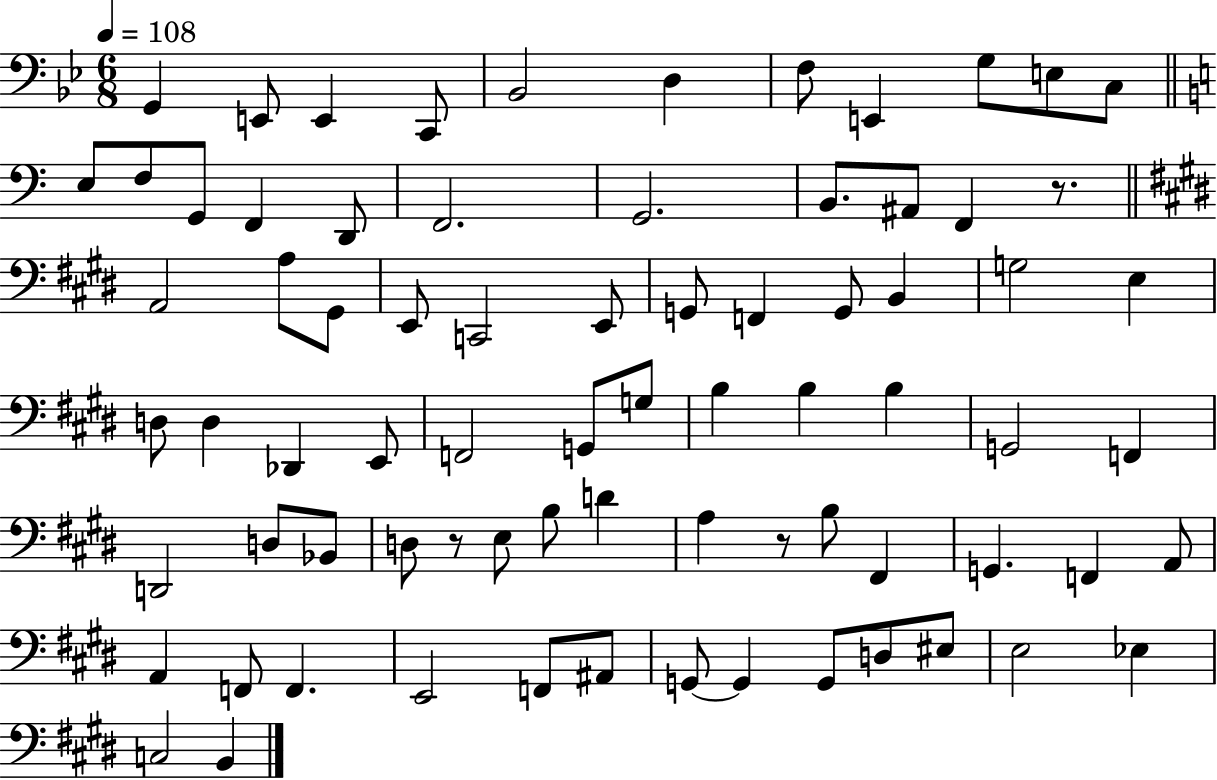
G2/q E2/e E2/q C2/e Bb2/h D3/q F3/e E2/q G3/e E3/e C3/e E3/e F3/e G2/e F2/q D2/e F2/h. G2/h. B2/e. A#2/e F2/q R/e. A2/h A3/e G#2/e E2/e C2/h E2/e G2/e F2/q G2/e B2/q G3/h E3/q D3/e D3/q Db2/q E2/e F2/h G2/e G3/e B3/q B3/q B3/q G2/h F2/q D2/h D3/e Bb2/e D3/e R/e E3/e B3/e D4/q A3/q R/e B3/e F#2/q G2/q. F2/q A2/e A2/q F2/e F2/q. E2/h F2/e A#2/e G2/e G2/q G2/e D3/e E#3/e E3/h Eb3/q C3/h B2/q